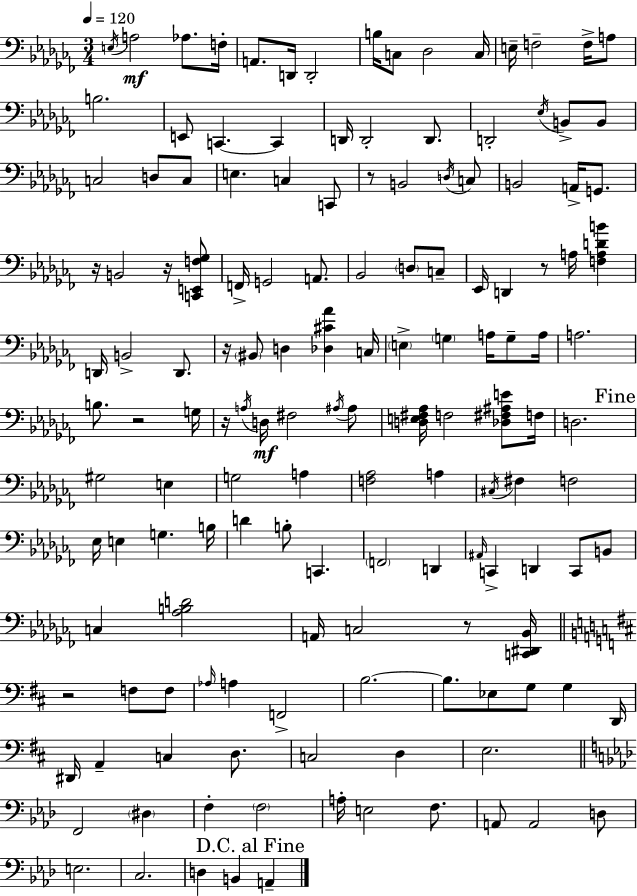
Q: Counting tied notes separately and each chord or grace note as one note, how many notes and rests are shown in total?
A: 145